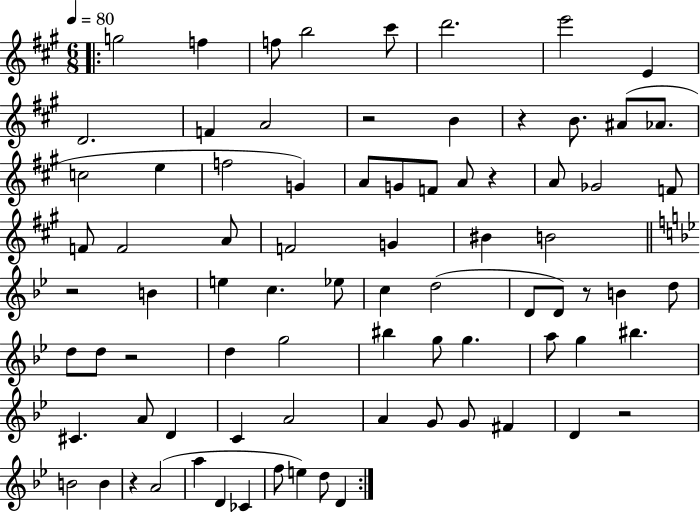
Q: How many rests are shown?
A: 8